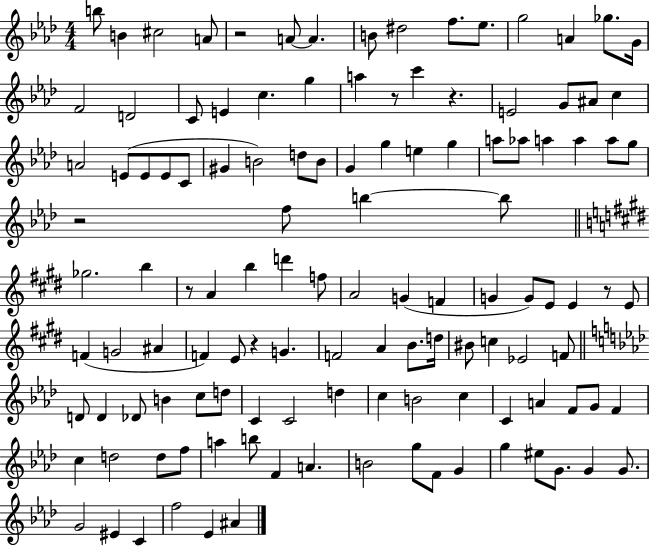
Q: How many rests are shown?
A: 7